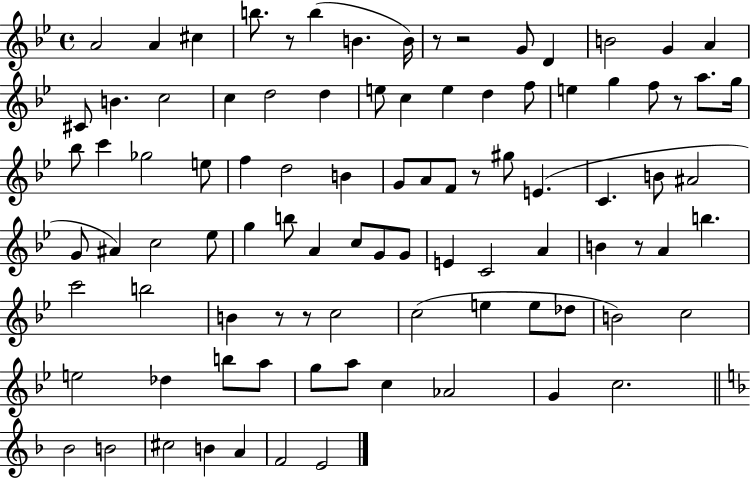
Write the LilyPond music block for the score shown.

{
  \clef treble
  \time 4/4
  \defaultTimeSignature
  \key bes \major
  a'2 a'4 cis''4 | b''8. r8 b''4( b'4. b'16) | r8 r2 g'8 d'4 | b'2 g'4 a'4 | \break cis'8 b'4. c''2 | c''4 d''2 d''4 | e''8 c''4 e''4 d''4 f''8 | e''4 g''4 f''8 r8 a''8. g''16 | \break bes''8 c'''4 ges''2 e''8 | f''4 d''2 b'4 | g'8 a'8 f'8 r8 gis''8 e'4.( | c'4. b'8 ais'2 | \break g'8 ais'4) c''2 ees''8 | g''4 b''8 a'4 c''8 g'8 g'8 | e'4 c'2 a'4 | b'4 r8 a'4 b''4. | \break c'''2 b''2 | b'4 r8 r8 c''2 | c''2( e''4 e''8 des''8 | b'2) c''2 | \break e''2 des''4 b''8 a''8 | g''8 a''8 c''4 aes'2 | g'4 c''2. | \bar "||" \break \key d \minor bes'2 b'2 | cis''2 b'4 a'4 | f'2 e'2 | \bar "|."
}